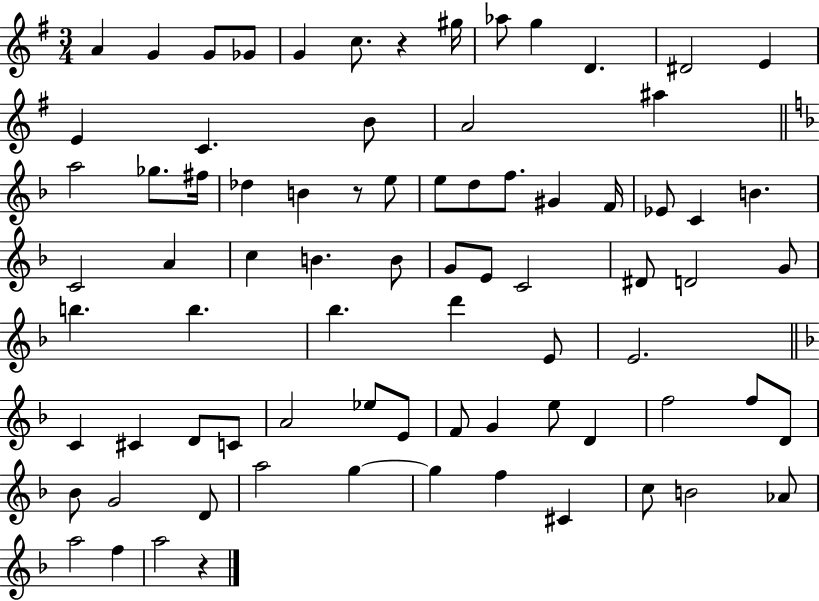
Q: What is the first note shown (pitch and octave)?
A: A4